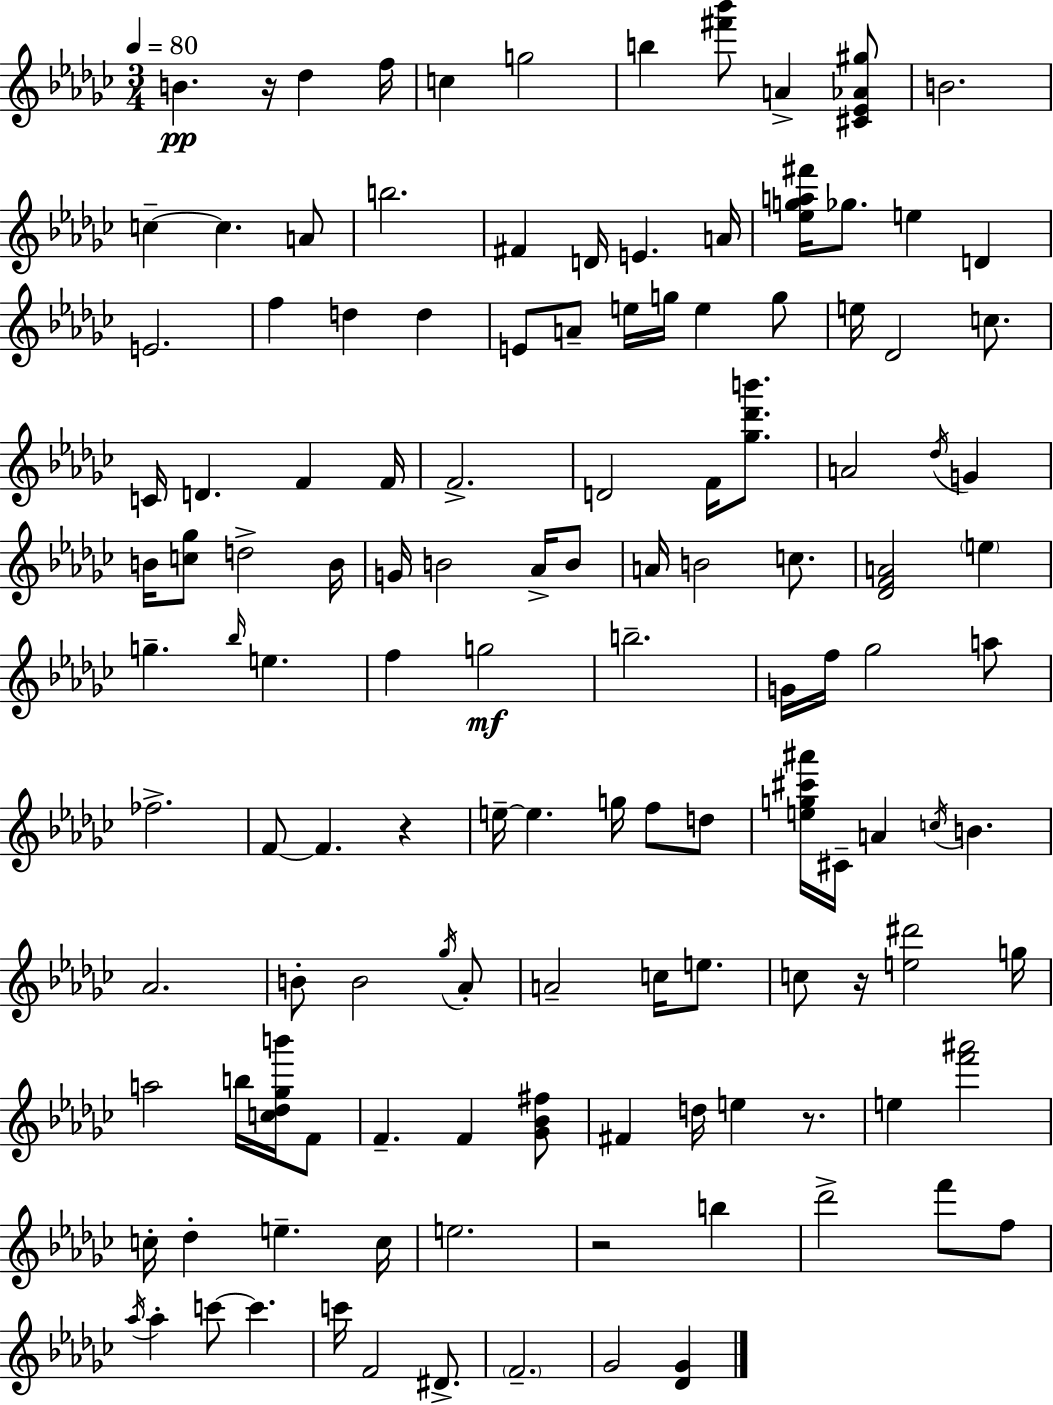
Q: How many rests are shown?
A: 5